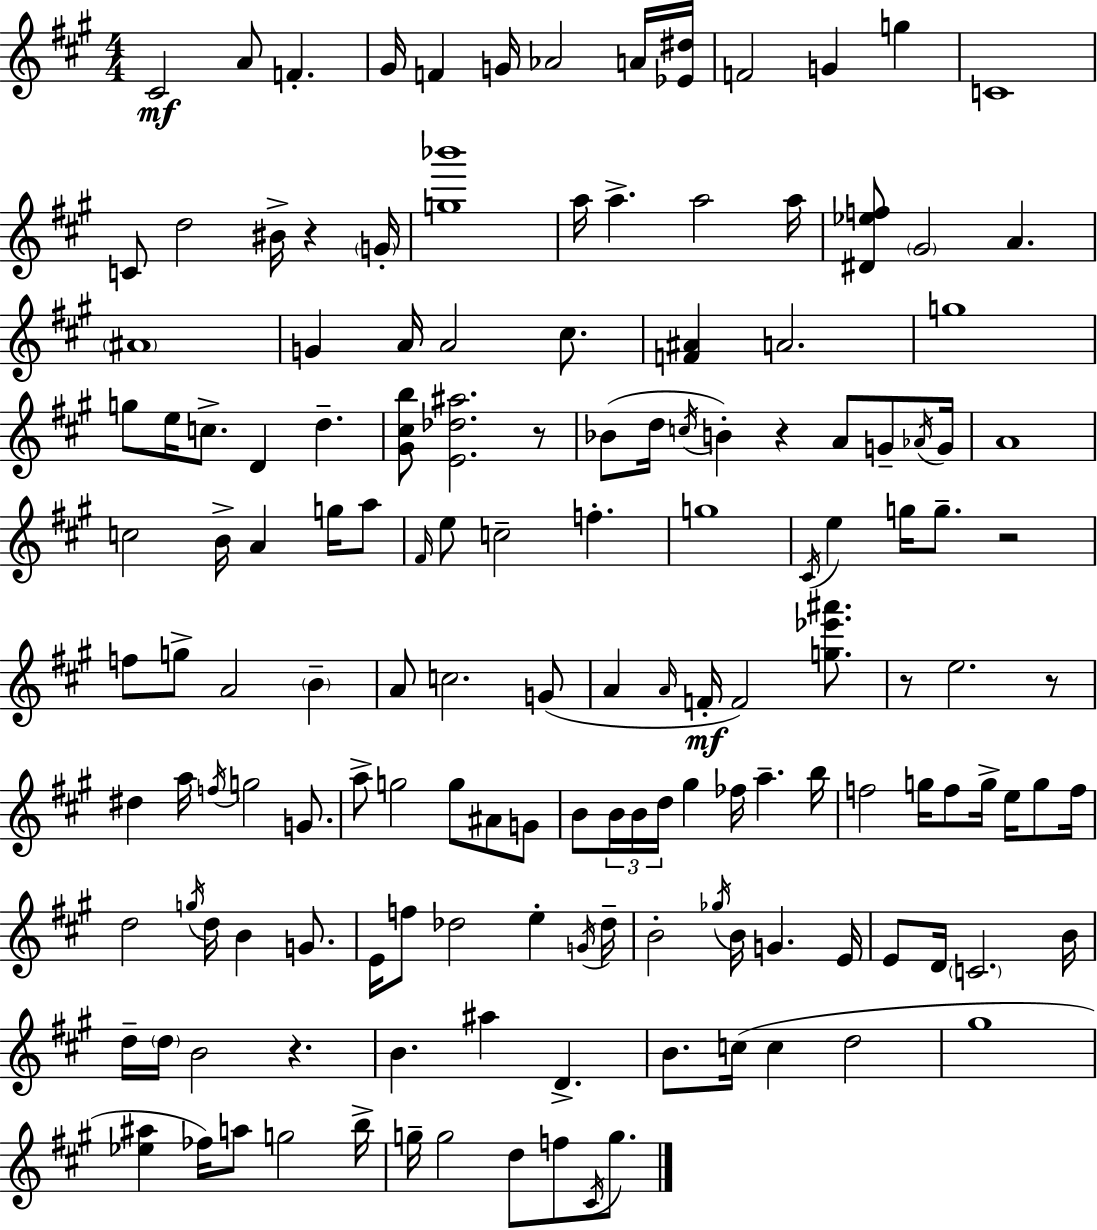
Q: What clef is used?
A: treble